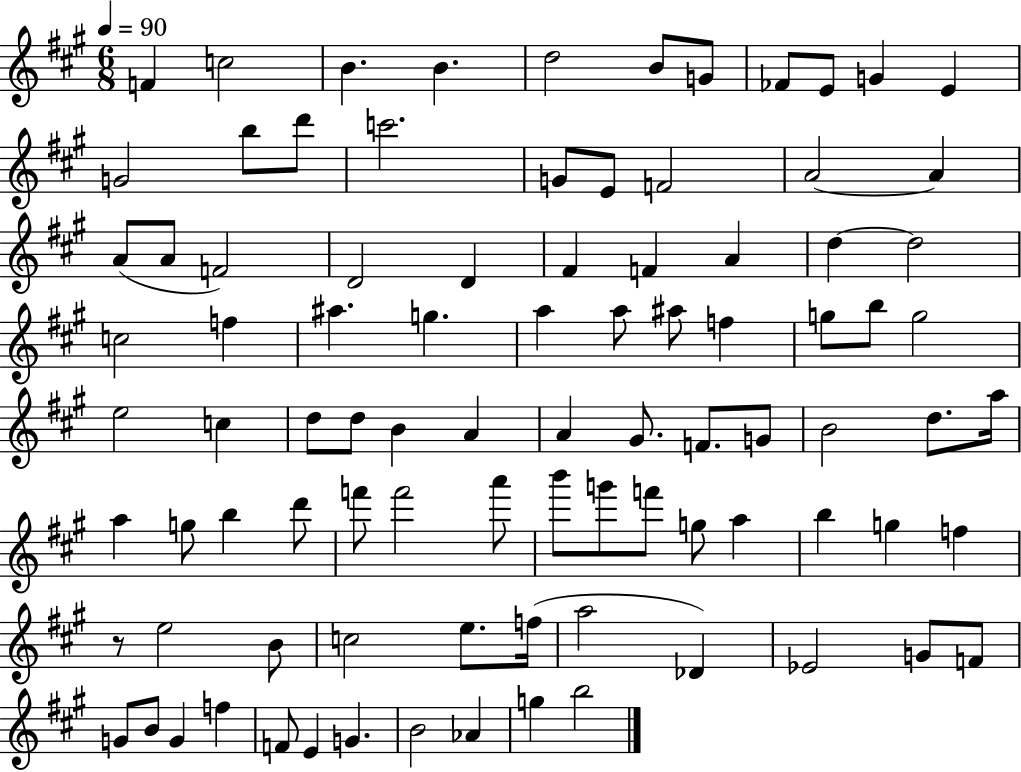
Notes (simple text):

F4/q C5/h B4/q. B4/q. D5/h B4/e G4/e Fb4/e E4/e G4/q E4/q G4/h B5/e D6/e C6/h. G4/e E4/e F4/h A4/h A4/q A4/e A4/e F4/h D4/h D4/q F#4/q F4/q A4/q D5/q D5/h C5/h F5/q A#5/q. G5/q. A5/q A5/e A#5/e F5/q G5/e B5/e G5/h E5/h C5/q D5/e D5/e B4/q A4/q A4/q G#4/e. F4/e. G4/e B4/h D5/e. A5/s A5/q G5/e B5/q D6/e F6/e F6/h A6/e B6/e G6/e F6/e G5/e A5/q B5/q G5/q F5/q R/e E5/h B4/e C5/h E5/e. F5/s A5/h Db4/q Eb4/h G4/e F4/e G4/e B4/e G4/q F5/q F4/e E4/q G4/q. B4/h Ab4/q G5/q B5/h